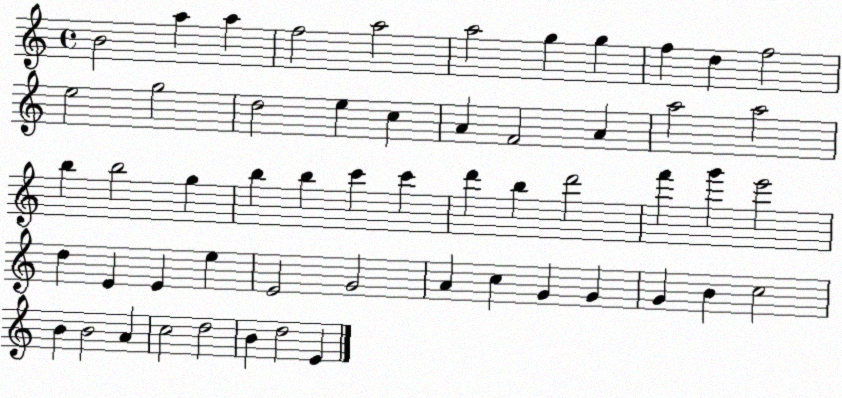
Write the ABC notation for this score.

X:1
T:
M:C
L:1/8
K:C
B4 a2 a2 | f4 a4 | a4 g2 g2 | f2 d2 f4 |
e4 g4 | d4 e2 c2 | A2 F4 A2 | a4 a4 |
b2 b4 g2 | b2 b2 c'2 c'2 | d'2 b2 d'4 | f'2 g'2 e'4 |
d2 E2 E2 e2 | E4 G4 | A2 c2 G2 G2 | G2 B2 c4 |
B2 B4 A2 | c4 d4 | B2 d4 E2 |]